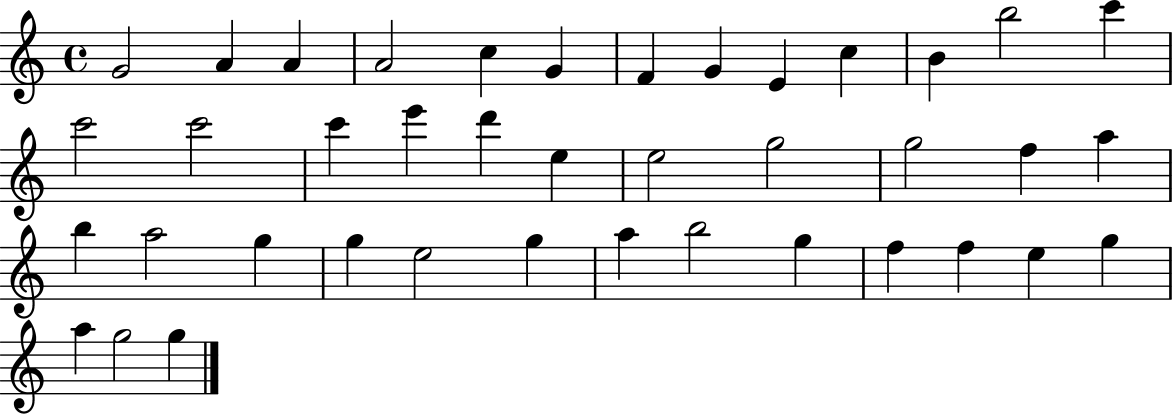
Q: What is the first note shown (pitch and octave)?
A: G4